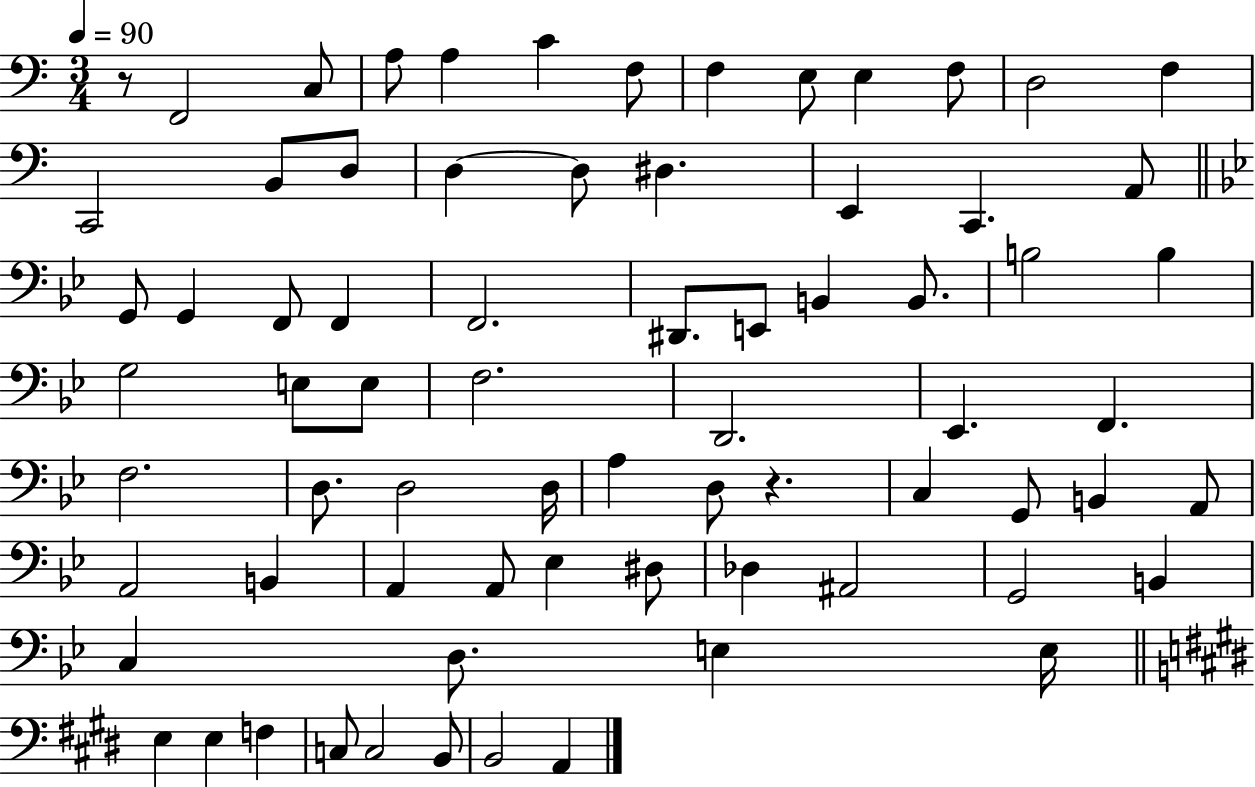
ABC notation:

X:1
T:
M:3/4
L:1/8
Q:1/4=90
K:C clef=bass
z F,,4 C, | A, A,2 C2 F, | F,2 E, E,2 F, | D,4 F,2 |
C,,4 B,, D, | D,2- D, ^D,3 | E,,2 C,,3 A,, ||
K:Bb clef=bass
G,, G,,2 F,, F,,2 | F,,6 | ^D,,3/2 =E,, =B,,2 =B,,3/2 | =B,4 =B,2 |
G,4 =E, =E, | F,6 | D,,6 | E,,3 F,,3 |
F,6 | D,3/2 D,4 D,/2 | A,2 D, z3 | C,2 G,, =B,,2 A,, |
A,,4 =B,,2 | A,,2 A,, E,2 ^D, | _D,2 ^A,,4 | G,,4 =B,,2 |
C,2 D,3/2 =E,2 =E,/2 ||
K:E clef=bass
E,2 E,2 =F,2 | =C, =C,4 B,, | B,,4 A,,2 |]